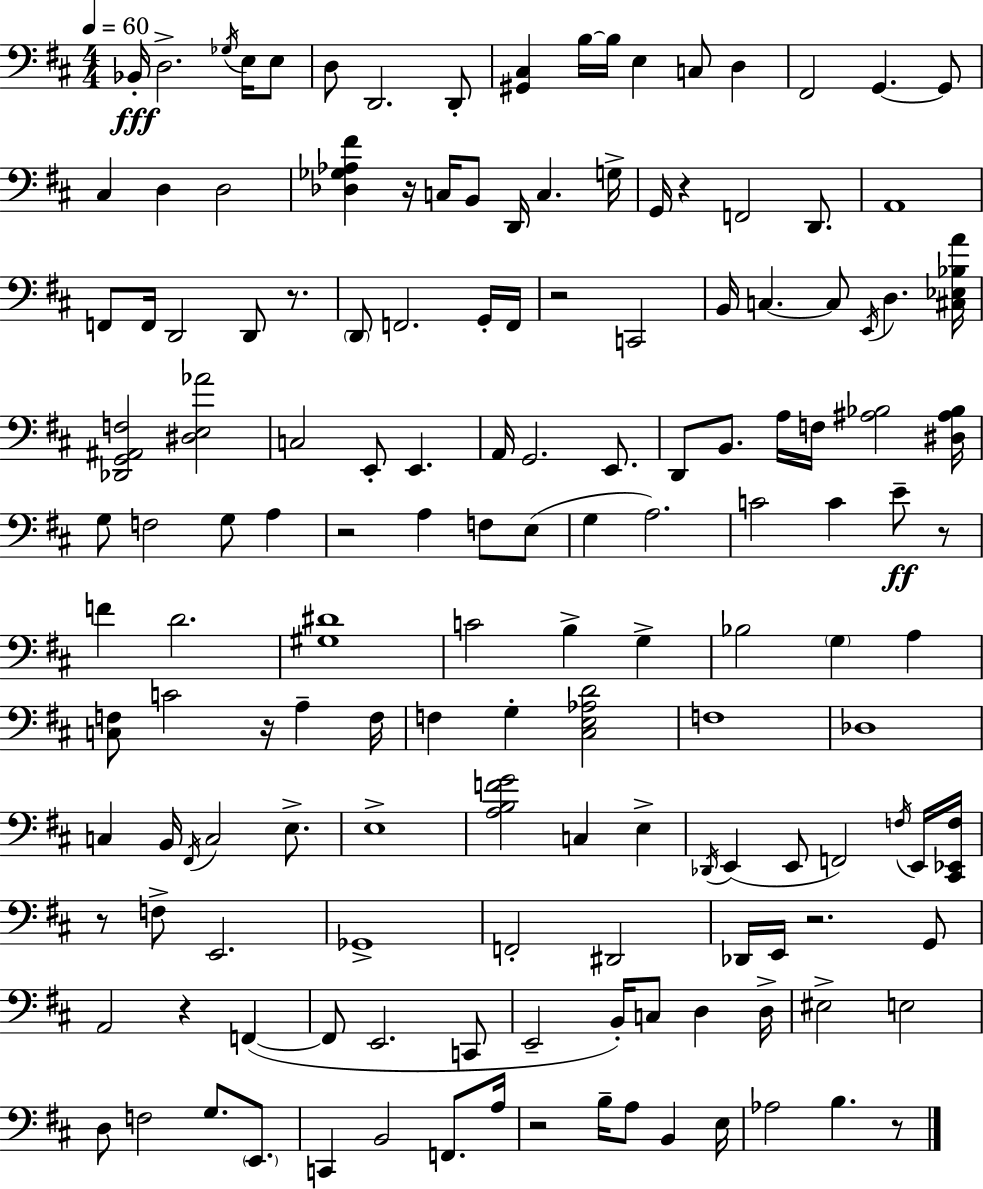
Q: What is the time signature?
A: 4/4